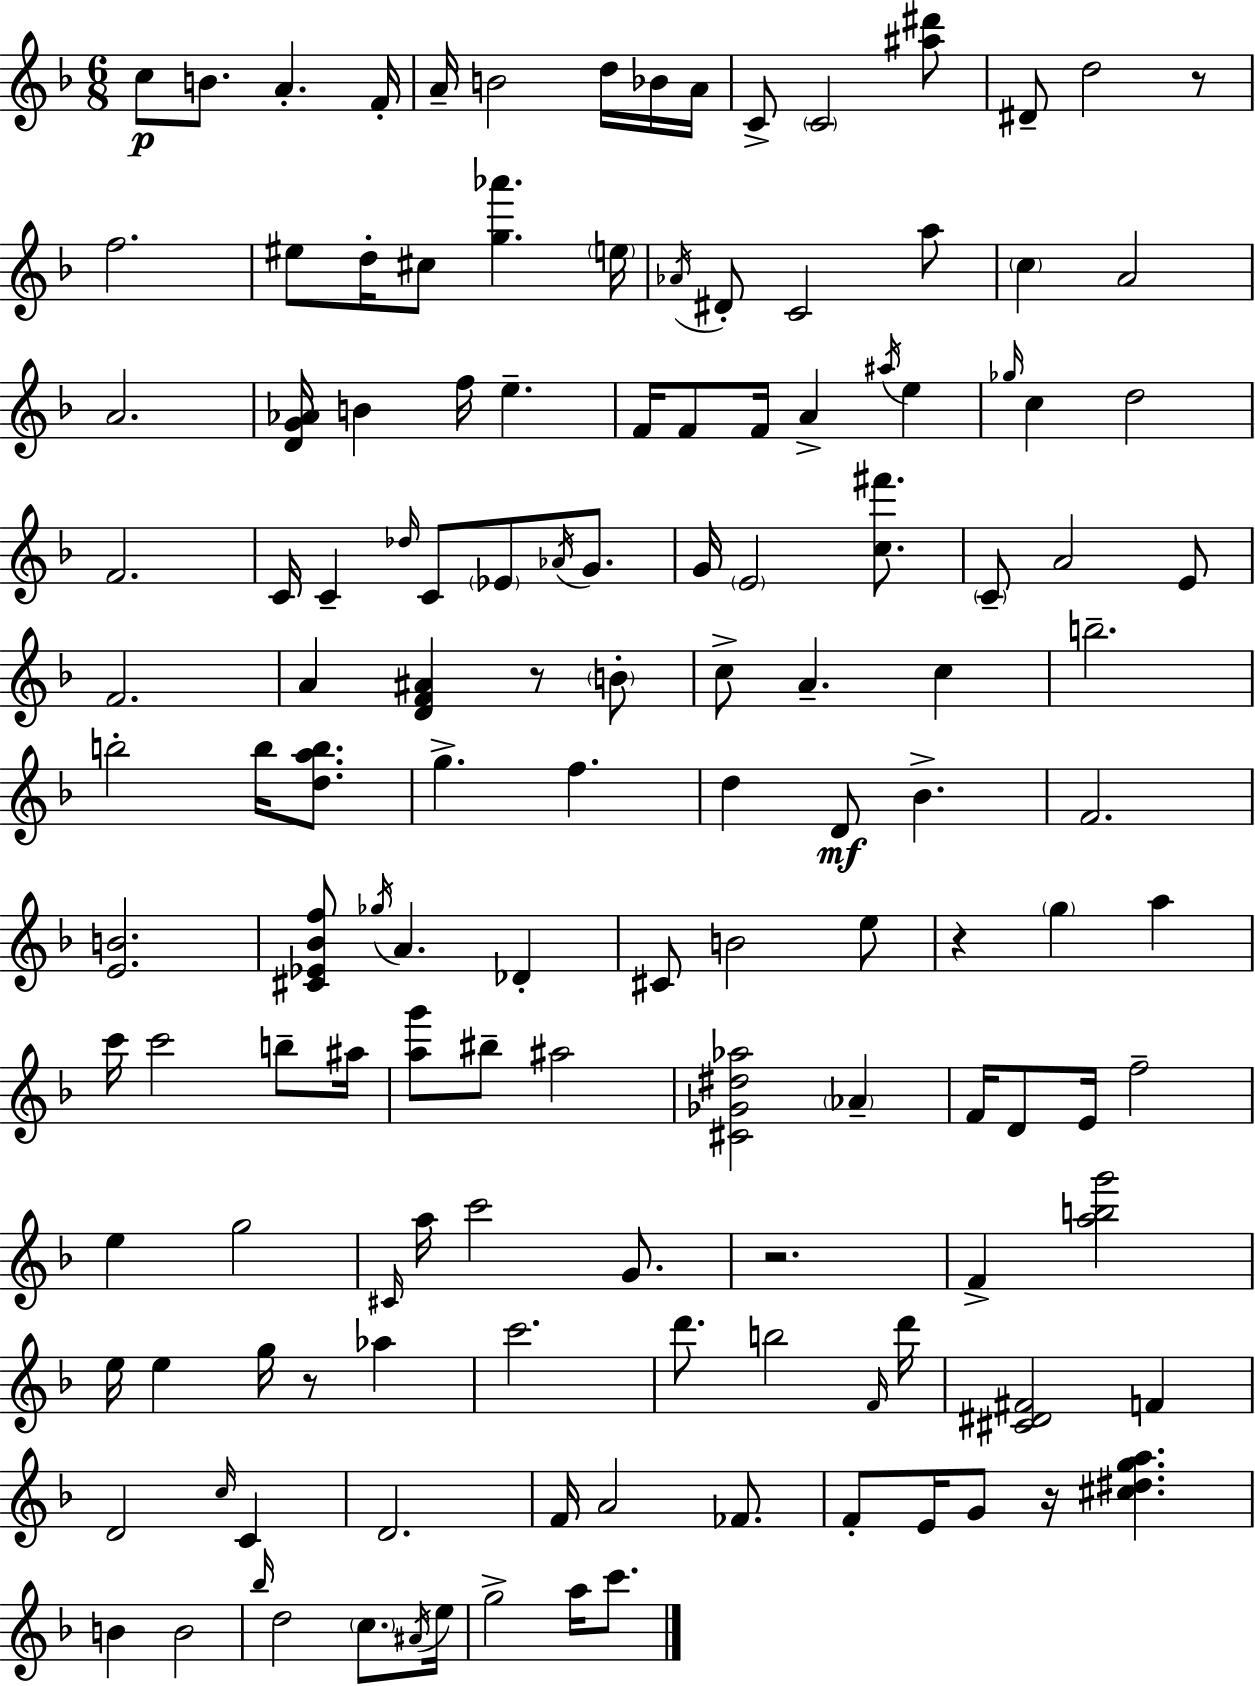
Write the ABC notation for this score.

X:1
T:
M:6/8
L:1/8
K:F
!p!c =B3/2 .A3 .F/2 | !tenuto!A/2 =B4 d/2 _B/2 A/2 | !accent!C C4 [^a^d'] | !tenuto!^D =d4 z |
f6 | ^e .d/2 ^c [g_a']3 =e/2 | {/_A/2} .^D C4 =a | c2 A4 |
A6 | [DG_A]/2 =B2 f/2 !tenuto!e3 | F/2 F F/2 !accent!A2 {/^a/2} e2 | {_g/2} c2 d4 |
F6 | C/2 !tenuto!C2 {_d/2} C _E {/_A/2} G3/2 | G/2 E4 [c^f']3/2 | !tenuto!C A4 E |
F6 | A2 [DF^A]2 z .=B | !accent!c !tenuto!A3 c2 | !tenuto!=b6 |
.=b4 =b/2 [da=b]3/2 | !accent!g3 f3 | d2 !mf!D !accent!B3 | F6 |
[E=B]6 | [^C_EBf] {/_g/2} A3 ._D2 | ^C =B4 e | z2 g2 a2 |
c'/2 c'4 !tenuto!=b ^a/2 | [ag'] !tenuto!^b ^a4 | [^C_G^d_a]4 !tenuto!_A2 | F/2 D E/2 !tenuto!f4 |
e2 g4 | {^C/2} a/2 =c'4 G3/2 | z6 | !accent!F2 [a=bg']4 |
e/2 e2 g/2 z _a2 | c'6 | d'3/2 =b4 {F/2} d'/2 | [^C^D^F]4 =F2 |
D4 {c/2} C2 | D6 | F/2 A4 _F3/2 | .F E/2 G z/2 [^c^dga]3 |
=B2 =B4 | {b/2} d4 c3/2 {/^A/2} e/2 | !accent!g4 a/2 c'3/2 |]